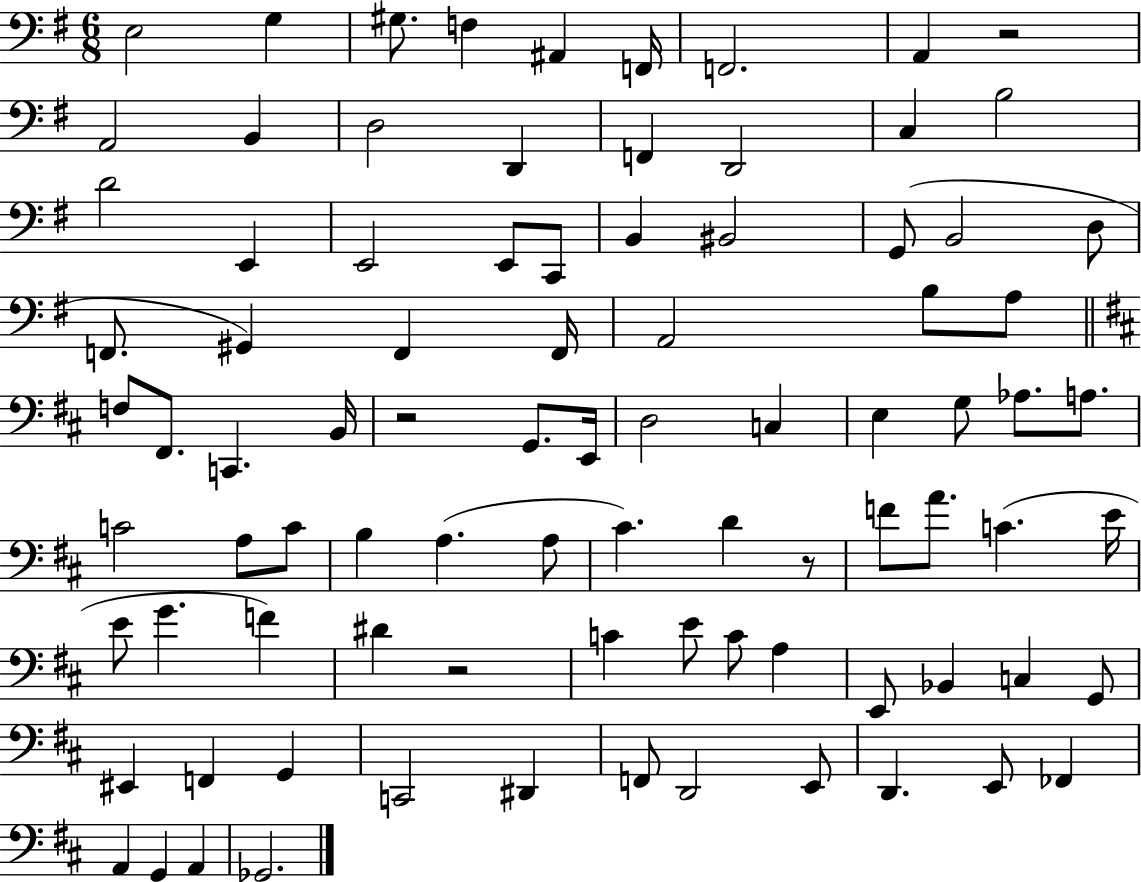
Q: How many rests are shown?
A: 4